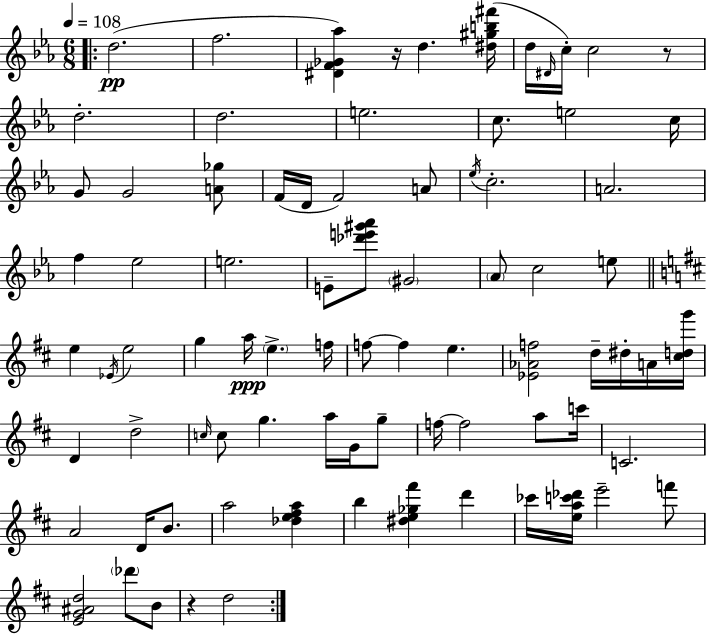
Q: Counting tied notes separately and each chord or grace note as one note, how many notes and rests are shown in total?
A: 81